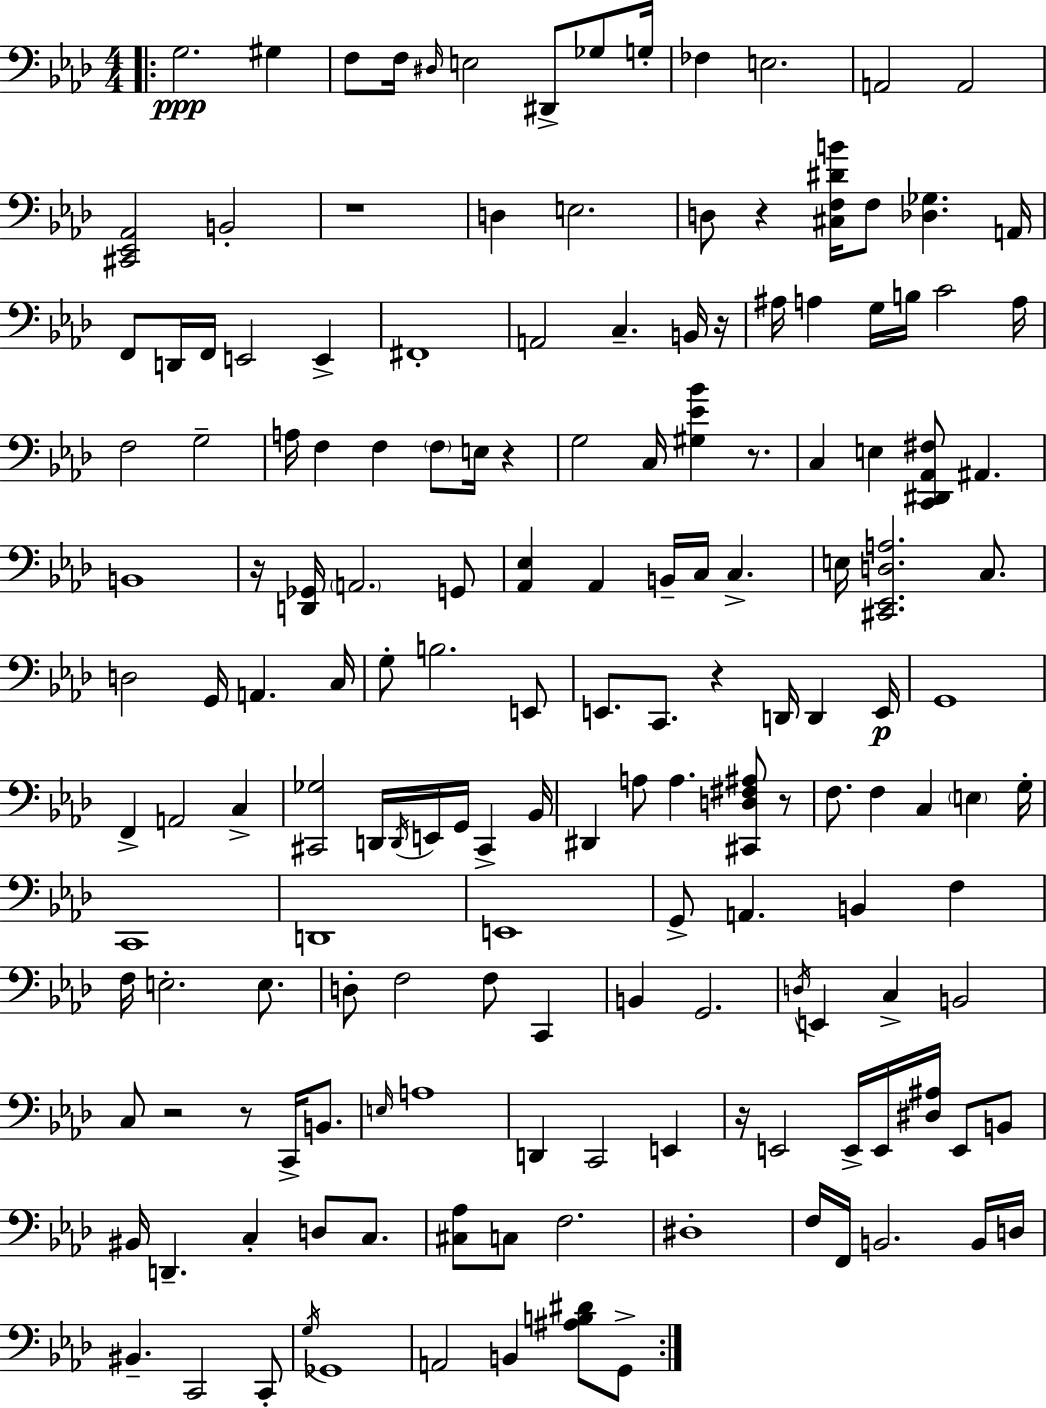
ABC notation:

X:1
T:
M:4/4
L:1/8
K:Ab clef=bass
|: !ppp!G,6 ^G,2 | F, F,/2 {^D,/2} =E,4 !accent!^D,, _G, .=G,/2 | _F,2 =E,6 | =A,,4 =A,,4 |
[^C,,E,,A,,]4 .=B,,4 | z8 | =D,2 =E,6 | =D, z2 [^C,F,^D=B]/2 F, [_D,_G,]3 =A,,/2 |
F,, =D,,/2 F,,/2 =E,,4 !accent!=E,,2 | .^F,,8 | =A,,4 !tenuto!C,3 =B,,/2 z/2 | ^A,/2 =A,2 G,/2 =B,/2 C4 =A,/2 |
F,4 !tenuto!G,4 | =A,/2 F,2 F,2 F, =E,/2 z2 | G,4 C,/2 [^G,EB]2 z3/2 | C,2 =E,2 [C,,^D,,A,,^F,] ^A,,3 |
=B,,8 | z/2 [=D,,_G,,]/2 =A,,6 =G,, | [A,,E,]2 A,,2 !tenuto!=B,,/2 C,/2 !accent!C,3 | =E,/2 [^C,,_E,,=D,=A,]6 =C,3/2 |
=D,4 G,,/2 =A,,3 C,/2 | .G, =B,6 =E,, | =E,,3/2 C,,3/2 z2 =D,,/2 =D,,2 !p!=E,,/2 | G,,8 |
!accent!F,,2 =A,,4 !accent!C,2 | [^C,,_G,]4 =D,,/2 {/=D,,/2} =E,,/2 =G,,/2 !accent!^C,,2 B,,/2 | ^D,,2 =A, =A,3 [^C,,=D,^F,^A,] z | F,3/2 F,2 C,2 =E,2 .G,/2 |
C,,8 | =D,,8 | =E,,8 | !accent!G,, =A,,3 =B,,2 F,2 |
F,/2 .=E,6 =E,3/2 | .=D, F,4 F, C,,2 | =B,,2 G,,6 | {/=D,/2} =E,,2 !accent!C,2 =B,,4 |
C, z4 z !accent!C,,/2 =B,,3/2 | {=E,/2} =A,8 | =D,,2 C,,4 =E,,2 | z/2 =E,,4 !accent!=E,,/2 =E,,/2 [^D,^A,]/2 =E,, =B,, |
^B,,/2 !tenuto!=D,,3 .C,2 =D, C,3/2 | [^C,A,] =C, F,6 | .^D,8 | F,/2 F,,/2 =B,,6 =B,,/2 =D,/2 |
!tenuto!^B,,3 C,,4 .C,, | {/G,/2} _G,,8 | =A,,4 =B,,2 [^A,=B,^D] !accent!G,, :|